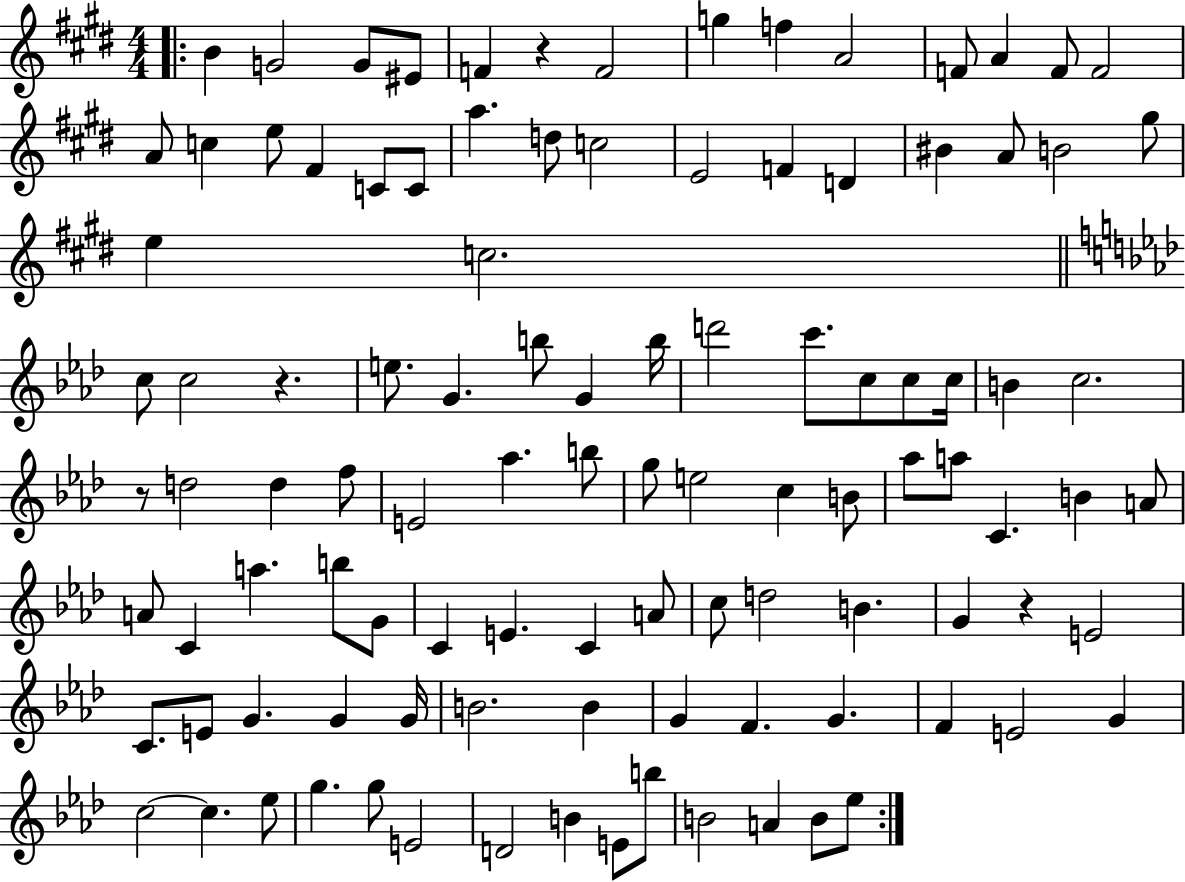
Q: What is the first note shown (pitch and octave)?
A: B4